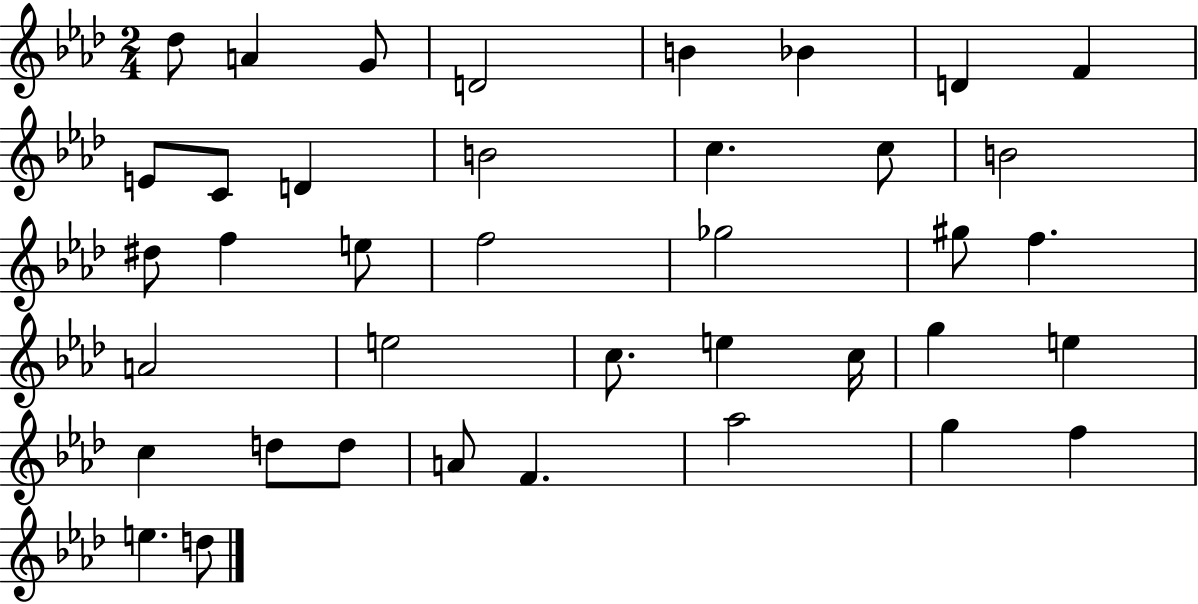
{
  \clef treble
  \numericTimeSignature
  \time 2/4
  \key aes \major
  des''8 a'4 g'8 | d'2 | b'4 bes'4 | d'4 f'4 | \break e'8 c'8 d'4 | b'2 | c''4. c''8 | b'2 | \break dis''8 f''4 e''8 | f''2 | ges''2 | gis''8 f''4. | \break a'2 | e''2 | c''8. e''4 c''16 | g''4 e''4 | \break c''4 d''8 d''8 | a'8 f'4. | aes''2 | g''4 f''4 | \break e''4. d''8 | \bar "|."
}